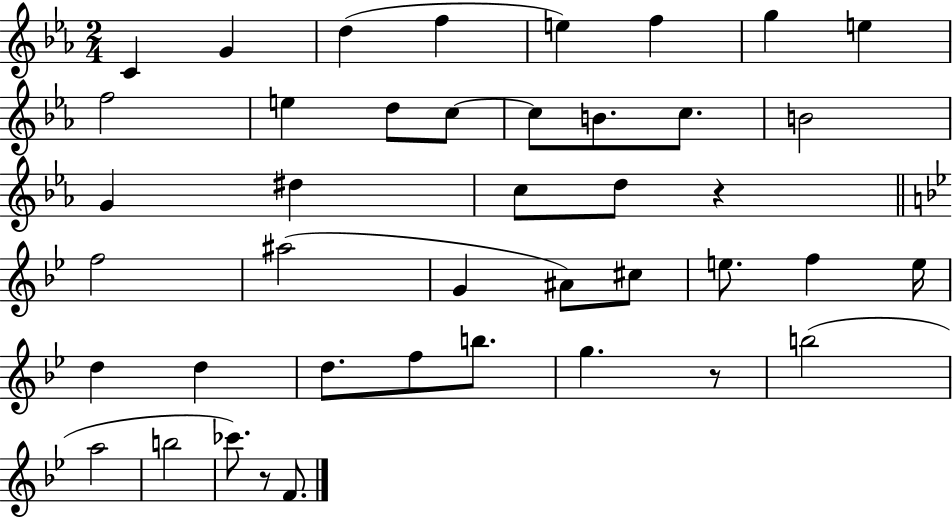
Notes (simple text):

C4/q G4/q D5/q F5/q E5/q F5/q G5/q E5/q F5/h E5/q D5/e C5/e C5/e B4/e. C5/e. B4/h G4/q D#5/q C5/e D5/e R/q F5/h A#5/h G4/q A#4/e C#5/e E5/e. F5/q E5/s D5/q D5/q D5/e. F5/e B5/e. G5/q. R/e B5/h A5/h B5/h Cb6/e. R/e F4/e.